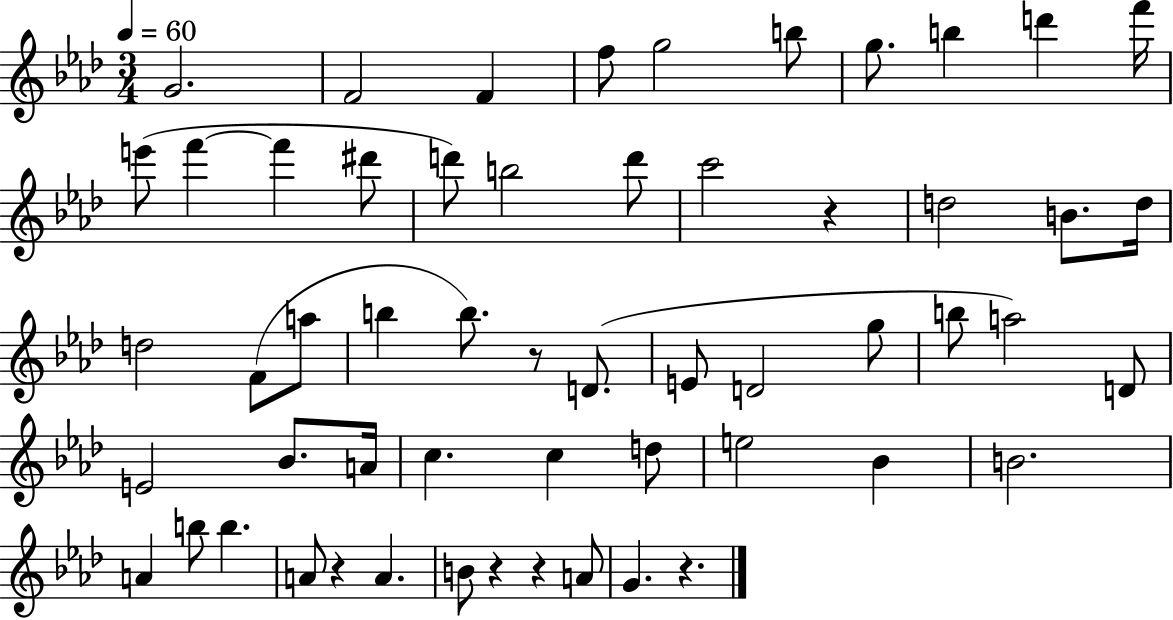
G4/h. F4/h F4/q F5/e G5/h B5/e G5/e. B5/q D6/q F6/s E6/e F6/q F6/q D#6/e D6/e B5/h D6/e C6/h R/q D5/h B4/e. D5/s D5/h F4/e A5/e B5/q B5/e. R/e D4/e. E4/e D4/h G5/e B5/e A5/h D4/e E4/h Bb4/e. A4/s C5/q. C5/q D5/e E5/h Bb4/q B4/h. A4/q B5/e B5/q. A4/e R/q A4/q. B4/e R/q R/q A4/e G4/q. R/q.